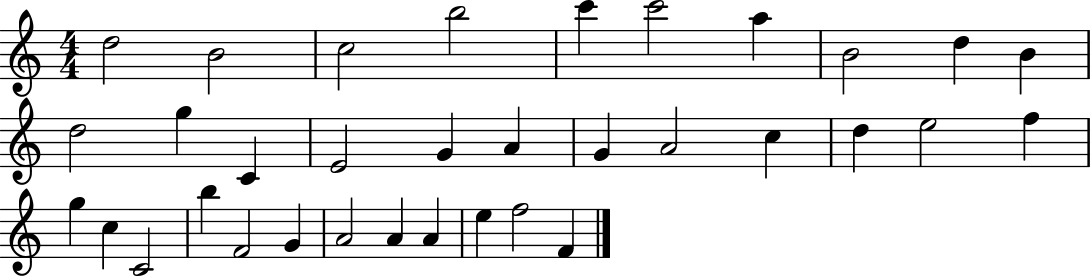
D5/h B4/h C5/h B5/h C6/q C6/h A5/q B4/h D5/q B4/q D5/h G5/q C4/q E4/h G4/q A4/q G4/q A4/h C5/q D5/q E5/h F5/q G5/q C5/q C4/h B5/q F4/h G4/q A4/h A4/q A4/q E5/q F5/h F4/q